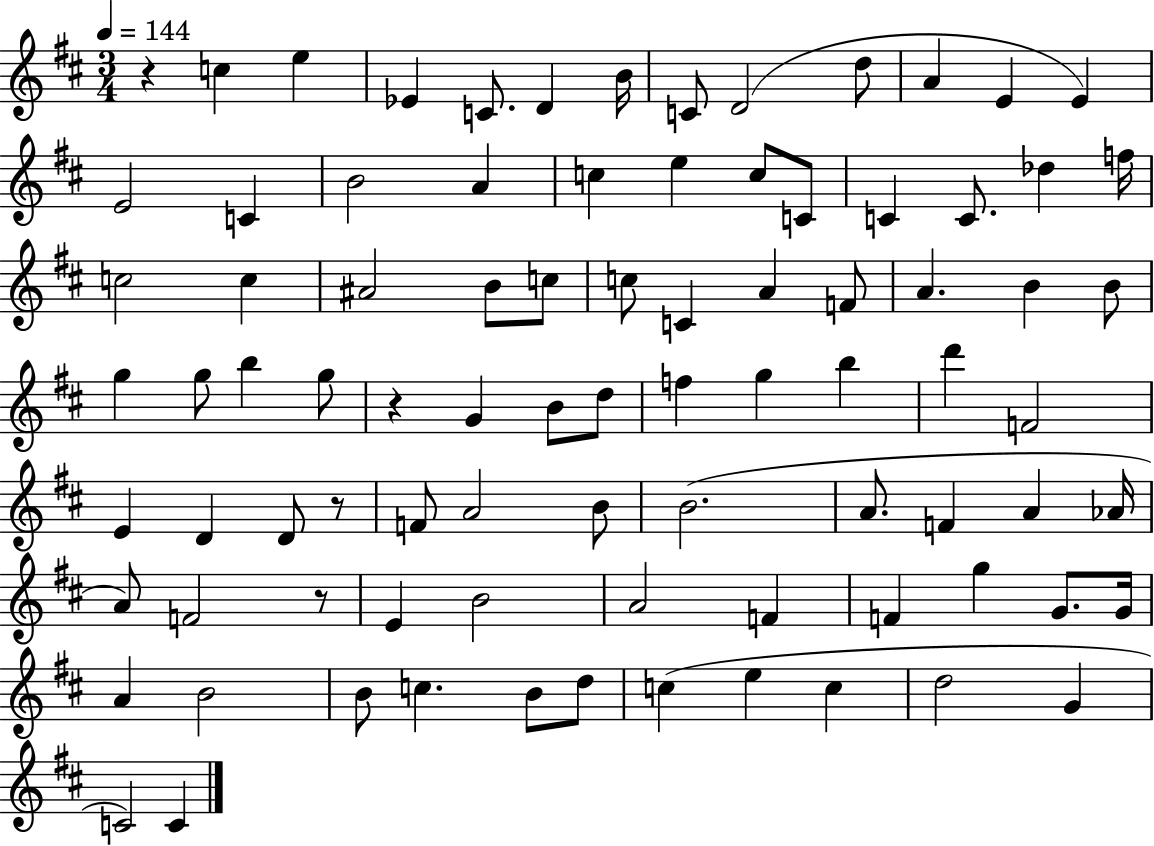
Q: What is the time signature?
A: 3/4